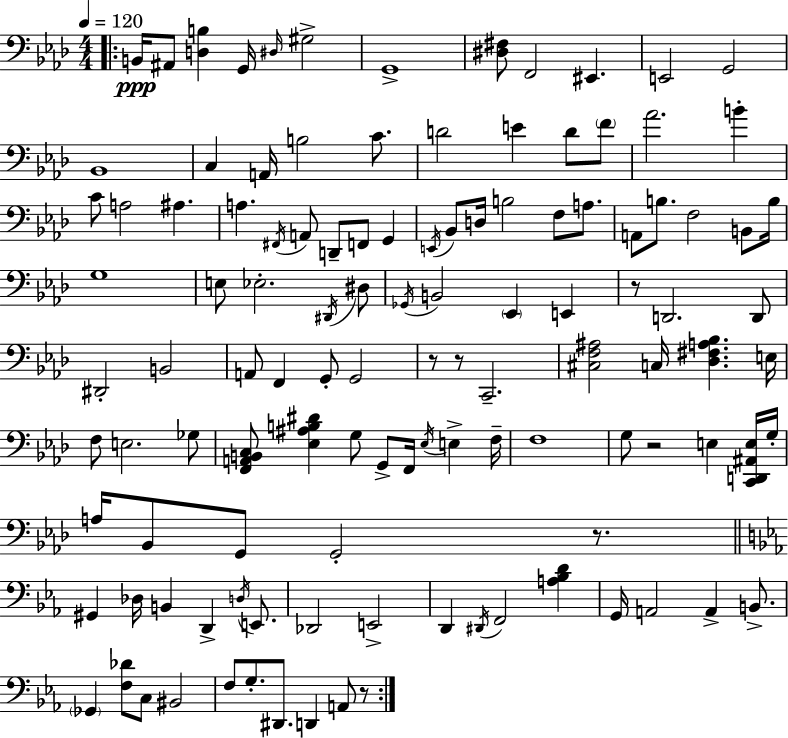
{
  \clef bass
  \numericTimeSignature
  \time 4/4
  \key f \minor
  \tempo 4 = 120
  \repeat volta 2 { \bar ".|:" b,16\ppp ais,8 <d b>4 g,16 \grace { dis16 } gis2-> | g,1-> | <dis fis>8 f,2 eis,4. | e,2 g,2 | \break bes,1 | c4 a,16 b2 c'8. | d'2 e'4 d'8 \parenthesize f'8 | aes'2. b'4-. | \break c'8 a2 ais4. | a4. \acciaccatura { fis,16 } a,8 d,8-- f,8 g,4 | \acciaccatura { e,16 } bes,8 d16 b2 f8 a8. | a,8 b8. f2 b,8 b16 | \break g1 | e8 ees2.-. \acciaccatura { dis,16 } dis8 | \acciaccatura { ges,16 } b,2 \parenthesize ees,4 e,4 | r8 d,2. d,8 | \break dis,2-. b,2 | a,8 f,4 g,8-. g,2 | r8 r8 c,2.-- | <cis f ais>2 c16 <des fis a bes>4. e16 | \break f8 e2. ges8 | <f, a, b, c>8 <ees ais b dis'>4 g8 g,8-> f,16 \acciaccatura { ees16 } e4-> f16-- | f1 | g8 r2 e4 <c, d, ais, e>16 g16-. | \break a16 bes,8 g,8 g,2-. r8. | \bar "||" \break \key ees \major gis,4 des16 b,4 d,4-> \acciaccatura { d16 } e,8. | des,2 e,2-> | d,4 \acciaccatura { dis,16 } f,2 <a bes d'>4 | g,16 a,2 a,4-> b,8.-> | \break \parenthesize ges,4 <f des'>8 c8 bis,2 | f8 g8.-. dis,8. d,4 a,8 r8 | }
}